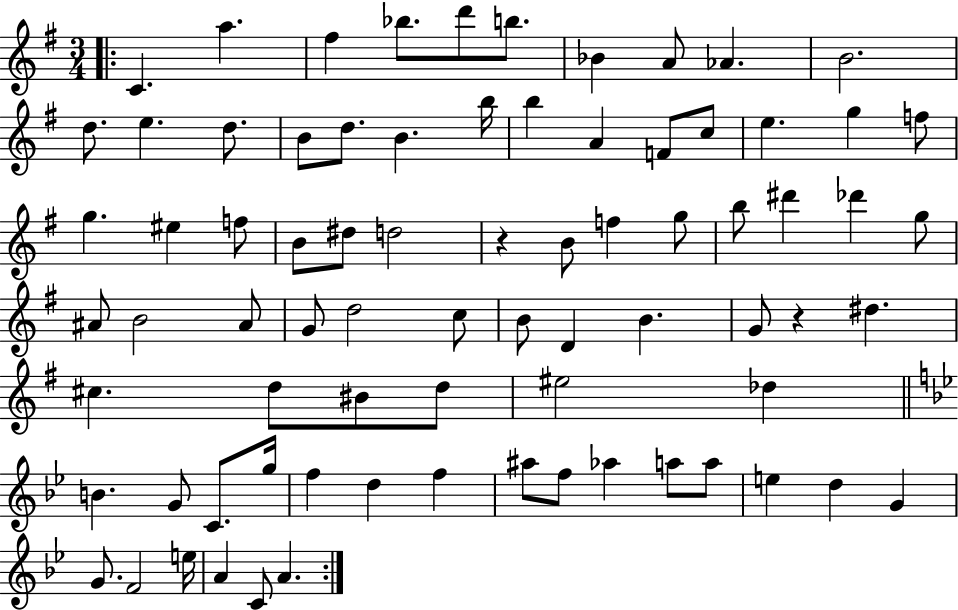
C4/q. A5/q. F#5/q Bb5/e. D6/e B5/e. Bb4/q A4/e Ab4/q. B4/h. D5/e. E5/q. D5/e. B4/e D5/e. B4/q. B5/s B5/q A4/q F4/e C5/e E5/q. G5/q F5/e G5/q. E#5/q F5/e B4/e D#5/e D5/h R/q B4/e F5/q G5/e B5/e D#6/q Db6/q G5/e A#4/e B4/h A#4/e G4/e D5/h C5/e B4/e D4/q B4/q. G4/e R/q D#5/q. C#5/q. D5/e B#4/e D5/e E#5/h Db5/q B4/q. G4/e C4/e. G5/s F5/q D5/q F5/q A#5/e F5/e Ab5/q A5/e A5/e E5/q D5/q G4/q G4/e. F4/h E5/s A4/q C4/e A4/q.